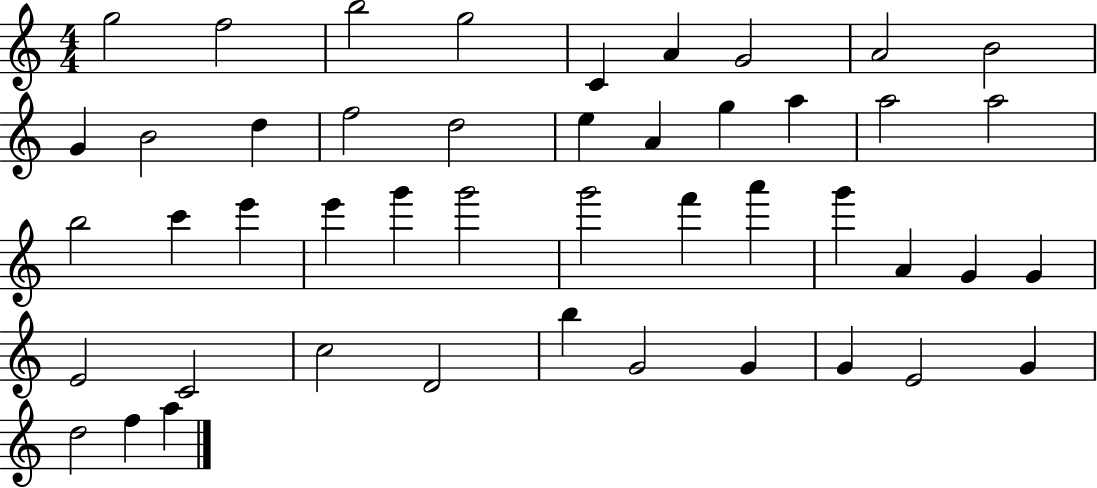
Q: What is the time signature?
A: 4/4